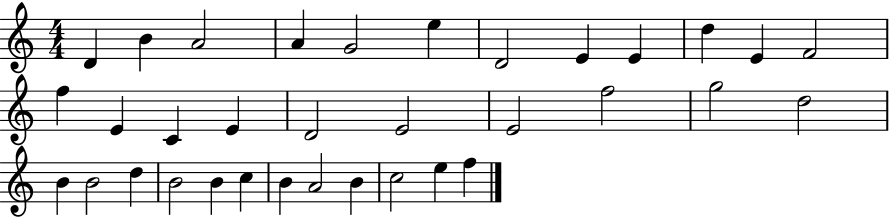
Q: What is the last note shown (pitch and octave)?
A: F5